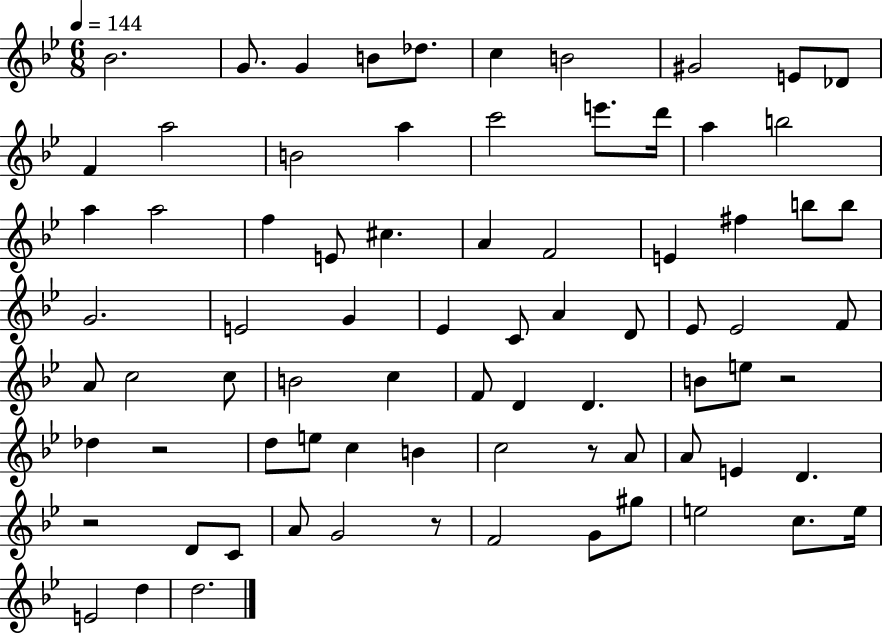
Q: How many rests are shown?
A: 5